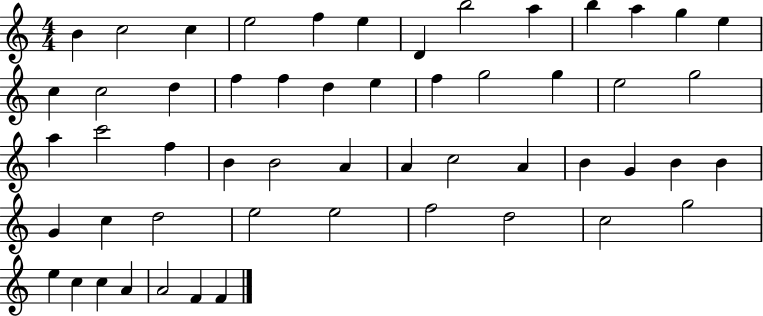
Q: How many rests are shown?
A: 0